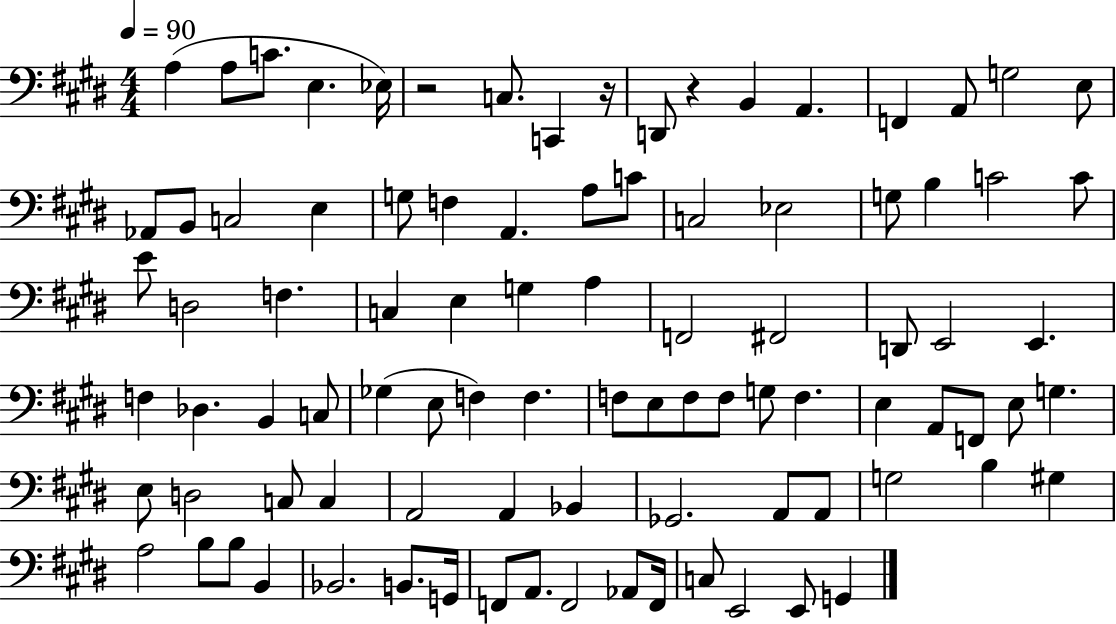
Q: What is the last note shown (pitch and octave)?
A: G2